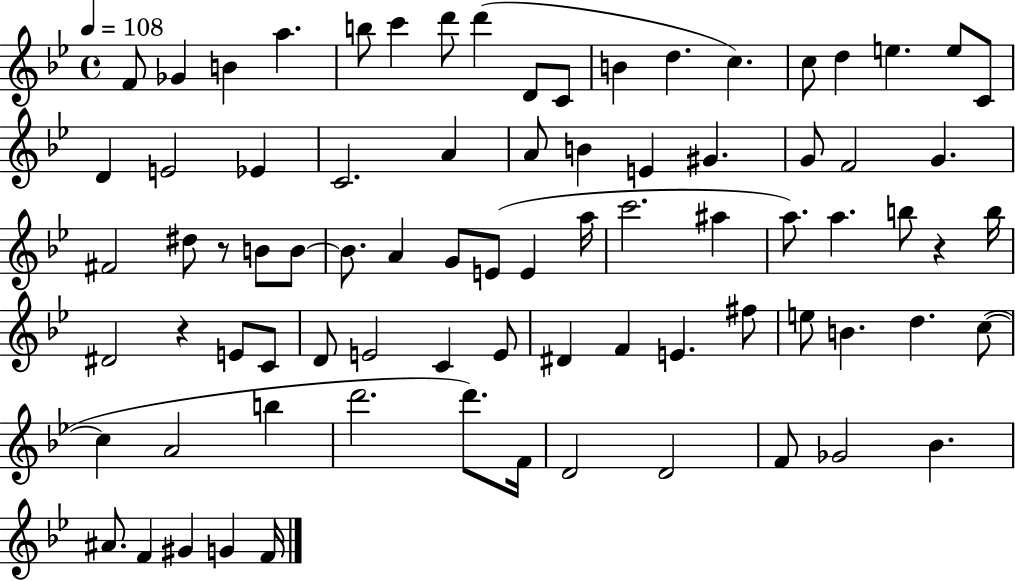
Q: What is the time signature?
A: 4/4